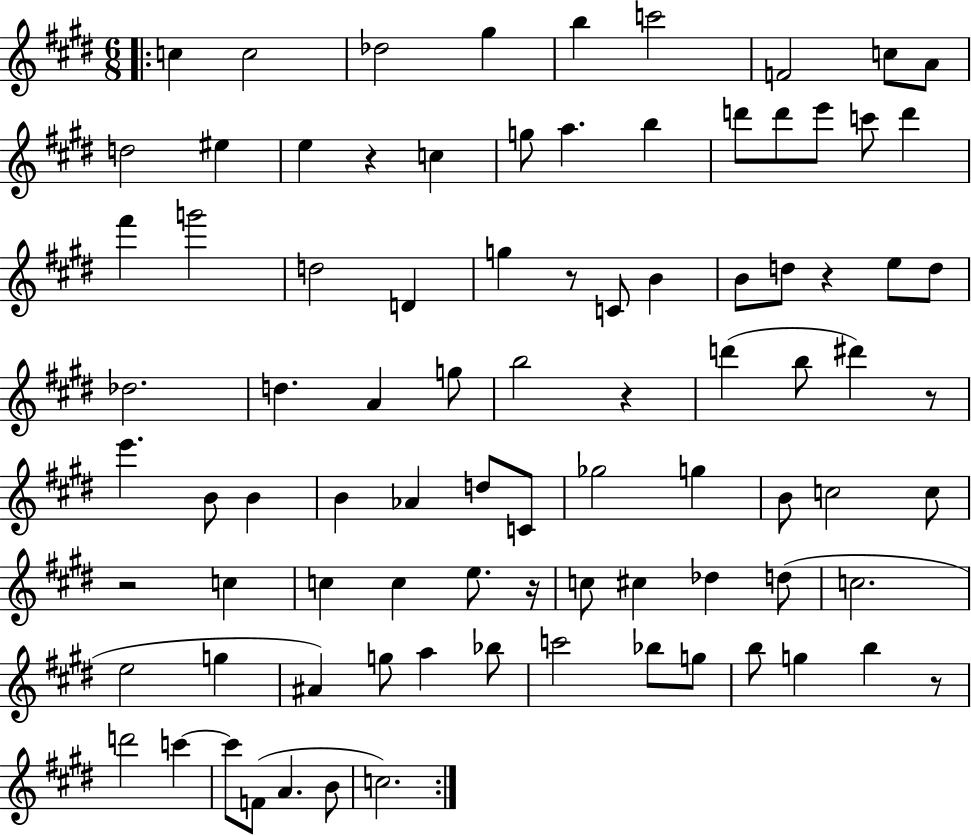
{
  \clef treble
  \numericTimeSignature
  \time 6/8
  \key e \major
  \repeat volta 2 { \bar ".|:" c''4 c''2 | des''2 gis''4 | b''4 c'''2 | f'2 c''8 a'8 | \break d''2 eis''4 | e''4 r4 c''4 | g''8 a''4. b''4 | d'''8 d'''8 e'''8 c'''8 d'''4 | \break fis'''4 g'''2 | d''2 d'4 | g''4 r8 c'8 b'4 | b'8 d''8 r4 e''8 d''8 | \break des''2. | d''4. a'4 g''8 | b''2 r4 | d'''4( b''8 dis'''4) r8 | \break e'''4. b'8 b'4 | b'4 aes'4 d''8 c'8 | ges''2 g''4 | b'8 c''2 c''8 | \break r2 c''4 | c''4 c''4 e''8. r16 | c''8 cis''4 des''4 d''8( | c''2. | \break e''2 g''4 | ais'4) g''8 a''4 bes''8 | c'''2 bes''8 g''8 | b''8 g''4 b''4 r8 | \break d'''2 c'''4~ | c'''8 f'8( a'4. b'8 | c''2.) | }
}